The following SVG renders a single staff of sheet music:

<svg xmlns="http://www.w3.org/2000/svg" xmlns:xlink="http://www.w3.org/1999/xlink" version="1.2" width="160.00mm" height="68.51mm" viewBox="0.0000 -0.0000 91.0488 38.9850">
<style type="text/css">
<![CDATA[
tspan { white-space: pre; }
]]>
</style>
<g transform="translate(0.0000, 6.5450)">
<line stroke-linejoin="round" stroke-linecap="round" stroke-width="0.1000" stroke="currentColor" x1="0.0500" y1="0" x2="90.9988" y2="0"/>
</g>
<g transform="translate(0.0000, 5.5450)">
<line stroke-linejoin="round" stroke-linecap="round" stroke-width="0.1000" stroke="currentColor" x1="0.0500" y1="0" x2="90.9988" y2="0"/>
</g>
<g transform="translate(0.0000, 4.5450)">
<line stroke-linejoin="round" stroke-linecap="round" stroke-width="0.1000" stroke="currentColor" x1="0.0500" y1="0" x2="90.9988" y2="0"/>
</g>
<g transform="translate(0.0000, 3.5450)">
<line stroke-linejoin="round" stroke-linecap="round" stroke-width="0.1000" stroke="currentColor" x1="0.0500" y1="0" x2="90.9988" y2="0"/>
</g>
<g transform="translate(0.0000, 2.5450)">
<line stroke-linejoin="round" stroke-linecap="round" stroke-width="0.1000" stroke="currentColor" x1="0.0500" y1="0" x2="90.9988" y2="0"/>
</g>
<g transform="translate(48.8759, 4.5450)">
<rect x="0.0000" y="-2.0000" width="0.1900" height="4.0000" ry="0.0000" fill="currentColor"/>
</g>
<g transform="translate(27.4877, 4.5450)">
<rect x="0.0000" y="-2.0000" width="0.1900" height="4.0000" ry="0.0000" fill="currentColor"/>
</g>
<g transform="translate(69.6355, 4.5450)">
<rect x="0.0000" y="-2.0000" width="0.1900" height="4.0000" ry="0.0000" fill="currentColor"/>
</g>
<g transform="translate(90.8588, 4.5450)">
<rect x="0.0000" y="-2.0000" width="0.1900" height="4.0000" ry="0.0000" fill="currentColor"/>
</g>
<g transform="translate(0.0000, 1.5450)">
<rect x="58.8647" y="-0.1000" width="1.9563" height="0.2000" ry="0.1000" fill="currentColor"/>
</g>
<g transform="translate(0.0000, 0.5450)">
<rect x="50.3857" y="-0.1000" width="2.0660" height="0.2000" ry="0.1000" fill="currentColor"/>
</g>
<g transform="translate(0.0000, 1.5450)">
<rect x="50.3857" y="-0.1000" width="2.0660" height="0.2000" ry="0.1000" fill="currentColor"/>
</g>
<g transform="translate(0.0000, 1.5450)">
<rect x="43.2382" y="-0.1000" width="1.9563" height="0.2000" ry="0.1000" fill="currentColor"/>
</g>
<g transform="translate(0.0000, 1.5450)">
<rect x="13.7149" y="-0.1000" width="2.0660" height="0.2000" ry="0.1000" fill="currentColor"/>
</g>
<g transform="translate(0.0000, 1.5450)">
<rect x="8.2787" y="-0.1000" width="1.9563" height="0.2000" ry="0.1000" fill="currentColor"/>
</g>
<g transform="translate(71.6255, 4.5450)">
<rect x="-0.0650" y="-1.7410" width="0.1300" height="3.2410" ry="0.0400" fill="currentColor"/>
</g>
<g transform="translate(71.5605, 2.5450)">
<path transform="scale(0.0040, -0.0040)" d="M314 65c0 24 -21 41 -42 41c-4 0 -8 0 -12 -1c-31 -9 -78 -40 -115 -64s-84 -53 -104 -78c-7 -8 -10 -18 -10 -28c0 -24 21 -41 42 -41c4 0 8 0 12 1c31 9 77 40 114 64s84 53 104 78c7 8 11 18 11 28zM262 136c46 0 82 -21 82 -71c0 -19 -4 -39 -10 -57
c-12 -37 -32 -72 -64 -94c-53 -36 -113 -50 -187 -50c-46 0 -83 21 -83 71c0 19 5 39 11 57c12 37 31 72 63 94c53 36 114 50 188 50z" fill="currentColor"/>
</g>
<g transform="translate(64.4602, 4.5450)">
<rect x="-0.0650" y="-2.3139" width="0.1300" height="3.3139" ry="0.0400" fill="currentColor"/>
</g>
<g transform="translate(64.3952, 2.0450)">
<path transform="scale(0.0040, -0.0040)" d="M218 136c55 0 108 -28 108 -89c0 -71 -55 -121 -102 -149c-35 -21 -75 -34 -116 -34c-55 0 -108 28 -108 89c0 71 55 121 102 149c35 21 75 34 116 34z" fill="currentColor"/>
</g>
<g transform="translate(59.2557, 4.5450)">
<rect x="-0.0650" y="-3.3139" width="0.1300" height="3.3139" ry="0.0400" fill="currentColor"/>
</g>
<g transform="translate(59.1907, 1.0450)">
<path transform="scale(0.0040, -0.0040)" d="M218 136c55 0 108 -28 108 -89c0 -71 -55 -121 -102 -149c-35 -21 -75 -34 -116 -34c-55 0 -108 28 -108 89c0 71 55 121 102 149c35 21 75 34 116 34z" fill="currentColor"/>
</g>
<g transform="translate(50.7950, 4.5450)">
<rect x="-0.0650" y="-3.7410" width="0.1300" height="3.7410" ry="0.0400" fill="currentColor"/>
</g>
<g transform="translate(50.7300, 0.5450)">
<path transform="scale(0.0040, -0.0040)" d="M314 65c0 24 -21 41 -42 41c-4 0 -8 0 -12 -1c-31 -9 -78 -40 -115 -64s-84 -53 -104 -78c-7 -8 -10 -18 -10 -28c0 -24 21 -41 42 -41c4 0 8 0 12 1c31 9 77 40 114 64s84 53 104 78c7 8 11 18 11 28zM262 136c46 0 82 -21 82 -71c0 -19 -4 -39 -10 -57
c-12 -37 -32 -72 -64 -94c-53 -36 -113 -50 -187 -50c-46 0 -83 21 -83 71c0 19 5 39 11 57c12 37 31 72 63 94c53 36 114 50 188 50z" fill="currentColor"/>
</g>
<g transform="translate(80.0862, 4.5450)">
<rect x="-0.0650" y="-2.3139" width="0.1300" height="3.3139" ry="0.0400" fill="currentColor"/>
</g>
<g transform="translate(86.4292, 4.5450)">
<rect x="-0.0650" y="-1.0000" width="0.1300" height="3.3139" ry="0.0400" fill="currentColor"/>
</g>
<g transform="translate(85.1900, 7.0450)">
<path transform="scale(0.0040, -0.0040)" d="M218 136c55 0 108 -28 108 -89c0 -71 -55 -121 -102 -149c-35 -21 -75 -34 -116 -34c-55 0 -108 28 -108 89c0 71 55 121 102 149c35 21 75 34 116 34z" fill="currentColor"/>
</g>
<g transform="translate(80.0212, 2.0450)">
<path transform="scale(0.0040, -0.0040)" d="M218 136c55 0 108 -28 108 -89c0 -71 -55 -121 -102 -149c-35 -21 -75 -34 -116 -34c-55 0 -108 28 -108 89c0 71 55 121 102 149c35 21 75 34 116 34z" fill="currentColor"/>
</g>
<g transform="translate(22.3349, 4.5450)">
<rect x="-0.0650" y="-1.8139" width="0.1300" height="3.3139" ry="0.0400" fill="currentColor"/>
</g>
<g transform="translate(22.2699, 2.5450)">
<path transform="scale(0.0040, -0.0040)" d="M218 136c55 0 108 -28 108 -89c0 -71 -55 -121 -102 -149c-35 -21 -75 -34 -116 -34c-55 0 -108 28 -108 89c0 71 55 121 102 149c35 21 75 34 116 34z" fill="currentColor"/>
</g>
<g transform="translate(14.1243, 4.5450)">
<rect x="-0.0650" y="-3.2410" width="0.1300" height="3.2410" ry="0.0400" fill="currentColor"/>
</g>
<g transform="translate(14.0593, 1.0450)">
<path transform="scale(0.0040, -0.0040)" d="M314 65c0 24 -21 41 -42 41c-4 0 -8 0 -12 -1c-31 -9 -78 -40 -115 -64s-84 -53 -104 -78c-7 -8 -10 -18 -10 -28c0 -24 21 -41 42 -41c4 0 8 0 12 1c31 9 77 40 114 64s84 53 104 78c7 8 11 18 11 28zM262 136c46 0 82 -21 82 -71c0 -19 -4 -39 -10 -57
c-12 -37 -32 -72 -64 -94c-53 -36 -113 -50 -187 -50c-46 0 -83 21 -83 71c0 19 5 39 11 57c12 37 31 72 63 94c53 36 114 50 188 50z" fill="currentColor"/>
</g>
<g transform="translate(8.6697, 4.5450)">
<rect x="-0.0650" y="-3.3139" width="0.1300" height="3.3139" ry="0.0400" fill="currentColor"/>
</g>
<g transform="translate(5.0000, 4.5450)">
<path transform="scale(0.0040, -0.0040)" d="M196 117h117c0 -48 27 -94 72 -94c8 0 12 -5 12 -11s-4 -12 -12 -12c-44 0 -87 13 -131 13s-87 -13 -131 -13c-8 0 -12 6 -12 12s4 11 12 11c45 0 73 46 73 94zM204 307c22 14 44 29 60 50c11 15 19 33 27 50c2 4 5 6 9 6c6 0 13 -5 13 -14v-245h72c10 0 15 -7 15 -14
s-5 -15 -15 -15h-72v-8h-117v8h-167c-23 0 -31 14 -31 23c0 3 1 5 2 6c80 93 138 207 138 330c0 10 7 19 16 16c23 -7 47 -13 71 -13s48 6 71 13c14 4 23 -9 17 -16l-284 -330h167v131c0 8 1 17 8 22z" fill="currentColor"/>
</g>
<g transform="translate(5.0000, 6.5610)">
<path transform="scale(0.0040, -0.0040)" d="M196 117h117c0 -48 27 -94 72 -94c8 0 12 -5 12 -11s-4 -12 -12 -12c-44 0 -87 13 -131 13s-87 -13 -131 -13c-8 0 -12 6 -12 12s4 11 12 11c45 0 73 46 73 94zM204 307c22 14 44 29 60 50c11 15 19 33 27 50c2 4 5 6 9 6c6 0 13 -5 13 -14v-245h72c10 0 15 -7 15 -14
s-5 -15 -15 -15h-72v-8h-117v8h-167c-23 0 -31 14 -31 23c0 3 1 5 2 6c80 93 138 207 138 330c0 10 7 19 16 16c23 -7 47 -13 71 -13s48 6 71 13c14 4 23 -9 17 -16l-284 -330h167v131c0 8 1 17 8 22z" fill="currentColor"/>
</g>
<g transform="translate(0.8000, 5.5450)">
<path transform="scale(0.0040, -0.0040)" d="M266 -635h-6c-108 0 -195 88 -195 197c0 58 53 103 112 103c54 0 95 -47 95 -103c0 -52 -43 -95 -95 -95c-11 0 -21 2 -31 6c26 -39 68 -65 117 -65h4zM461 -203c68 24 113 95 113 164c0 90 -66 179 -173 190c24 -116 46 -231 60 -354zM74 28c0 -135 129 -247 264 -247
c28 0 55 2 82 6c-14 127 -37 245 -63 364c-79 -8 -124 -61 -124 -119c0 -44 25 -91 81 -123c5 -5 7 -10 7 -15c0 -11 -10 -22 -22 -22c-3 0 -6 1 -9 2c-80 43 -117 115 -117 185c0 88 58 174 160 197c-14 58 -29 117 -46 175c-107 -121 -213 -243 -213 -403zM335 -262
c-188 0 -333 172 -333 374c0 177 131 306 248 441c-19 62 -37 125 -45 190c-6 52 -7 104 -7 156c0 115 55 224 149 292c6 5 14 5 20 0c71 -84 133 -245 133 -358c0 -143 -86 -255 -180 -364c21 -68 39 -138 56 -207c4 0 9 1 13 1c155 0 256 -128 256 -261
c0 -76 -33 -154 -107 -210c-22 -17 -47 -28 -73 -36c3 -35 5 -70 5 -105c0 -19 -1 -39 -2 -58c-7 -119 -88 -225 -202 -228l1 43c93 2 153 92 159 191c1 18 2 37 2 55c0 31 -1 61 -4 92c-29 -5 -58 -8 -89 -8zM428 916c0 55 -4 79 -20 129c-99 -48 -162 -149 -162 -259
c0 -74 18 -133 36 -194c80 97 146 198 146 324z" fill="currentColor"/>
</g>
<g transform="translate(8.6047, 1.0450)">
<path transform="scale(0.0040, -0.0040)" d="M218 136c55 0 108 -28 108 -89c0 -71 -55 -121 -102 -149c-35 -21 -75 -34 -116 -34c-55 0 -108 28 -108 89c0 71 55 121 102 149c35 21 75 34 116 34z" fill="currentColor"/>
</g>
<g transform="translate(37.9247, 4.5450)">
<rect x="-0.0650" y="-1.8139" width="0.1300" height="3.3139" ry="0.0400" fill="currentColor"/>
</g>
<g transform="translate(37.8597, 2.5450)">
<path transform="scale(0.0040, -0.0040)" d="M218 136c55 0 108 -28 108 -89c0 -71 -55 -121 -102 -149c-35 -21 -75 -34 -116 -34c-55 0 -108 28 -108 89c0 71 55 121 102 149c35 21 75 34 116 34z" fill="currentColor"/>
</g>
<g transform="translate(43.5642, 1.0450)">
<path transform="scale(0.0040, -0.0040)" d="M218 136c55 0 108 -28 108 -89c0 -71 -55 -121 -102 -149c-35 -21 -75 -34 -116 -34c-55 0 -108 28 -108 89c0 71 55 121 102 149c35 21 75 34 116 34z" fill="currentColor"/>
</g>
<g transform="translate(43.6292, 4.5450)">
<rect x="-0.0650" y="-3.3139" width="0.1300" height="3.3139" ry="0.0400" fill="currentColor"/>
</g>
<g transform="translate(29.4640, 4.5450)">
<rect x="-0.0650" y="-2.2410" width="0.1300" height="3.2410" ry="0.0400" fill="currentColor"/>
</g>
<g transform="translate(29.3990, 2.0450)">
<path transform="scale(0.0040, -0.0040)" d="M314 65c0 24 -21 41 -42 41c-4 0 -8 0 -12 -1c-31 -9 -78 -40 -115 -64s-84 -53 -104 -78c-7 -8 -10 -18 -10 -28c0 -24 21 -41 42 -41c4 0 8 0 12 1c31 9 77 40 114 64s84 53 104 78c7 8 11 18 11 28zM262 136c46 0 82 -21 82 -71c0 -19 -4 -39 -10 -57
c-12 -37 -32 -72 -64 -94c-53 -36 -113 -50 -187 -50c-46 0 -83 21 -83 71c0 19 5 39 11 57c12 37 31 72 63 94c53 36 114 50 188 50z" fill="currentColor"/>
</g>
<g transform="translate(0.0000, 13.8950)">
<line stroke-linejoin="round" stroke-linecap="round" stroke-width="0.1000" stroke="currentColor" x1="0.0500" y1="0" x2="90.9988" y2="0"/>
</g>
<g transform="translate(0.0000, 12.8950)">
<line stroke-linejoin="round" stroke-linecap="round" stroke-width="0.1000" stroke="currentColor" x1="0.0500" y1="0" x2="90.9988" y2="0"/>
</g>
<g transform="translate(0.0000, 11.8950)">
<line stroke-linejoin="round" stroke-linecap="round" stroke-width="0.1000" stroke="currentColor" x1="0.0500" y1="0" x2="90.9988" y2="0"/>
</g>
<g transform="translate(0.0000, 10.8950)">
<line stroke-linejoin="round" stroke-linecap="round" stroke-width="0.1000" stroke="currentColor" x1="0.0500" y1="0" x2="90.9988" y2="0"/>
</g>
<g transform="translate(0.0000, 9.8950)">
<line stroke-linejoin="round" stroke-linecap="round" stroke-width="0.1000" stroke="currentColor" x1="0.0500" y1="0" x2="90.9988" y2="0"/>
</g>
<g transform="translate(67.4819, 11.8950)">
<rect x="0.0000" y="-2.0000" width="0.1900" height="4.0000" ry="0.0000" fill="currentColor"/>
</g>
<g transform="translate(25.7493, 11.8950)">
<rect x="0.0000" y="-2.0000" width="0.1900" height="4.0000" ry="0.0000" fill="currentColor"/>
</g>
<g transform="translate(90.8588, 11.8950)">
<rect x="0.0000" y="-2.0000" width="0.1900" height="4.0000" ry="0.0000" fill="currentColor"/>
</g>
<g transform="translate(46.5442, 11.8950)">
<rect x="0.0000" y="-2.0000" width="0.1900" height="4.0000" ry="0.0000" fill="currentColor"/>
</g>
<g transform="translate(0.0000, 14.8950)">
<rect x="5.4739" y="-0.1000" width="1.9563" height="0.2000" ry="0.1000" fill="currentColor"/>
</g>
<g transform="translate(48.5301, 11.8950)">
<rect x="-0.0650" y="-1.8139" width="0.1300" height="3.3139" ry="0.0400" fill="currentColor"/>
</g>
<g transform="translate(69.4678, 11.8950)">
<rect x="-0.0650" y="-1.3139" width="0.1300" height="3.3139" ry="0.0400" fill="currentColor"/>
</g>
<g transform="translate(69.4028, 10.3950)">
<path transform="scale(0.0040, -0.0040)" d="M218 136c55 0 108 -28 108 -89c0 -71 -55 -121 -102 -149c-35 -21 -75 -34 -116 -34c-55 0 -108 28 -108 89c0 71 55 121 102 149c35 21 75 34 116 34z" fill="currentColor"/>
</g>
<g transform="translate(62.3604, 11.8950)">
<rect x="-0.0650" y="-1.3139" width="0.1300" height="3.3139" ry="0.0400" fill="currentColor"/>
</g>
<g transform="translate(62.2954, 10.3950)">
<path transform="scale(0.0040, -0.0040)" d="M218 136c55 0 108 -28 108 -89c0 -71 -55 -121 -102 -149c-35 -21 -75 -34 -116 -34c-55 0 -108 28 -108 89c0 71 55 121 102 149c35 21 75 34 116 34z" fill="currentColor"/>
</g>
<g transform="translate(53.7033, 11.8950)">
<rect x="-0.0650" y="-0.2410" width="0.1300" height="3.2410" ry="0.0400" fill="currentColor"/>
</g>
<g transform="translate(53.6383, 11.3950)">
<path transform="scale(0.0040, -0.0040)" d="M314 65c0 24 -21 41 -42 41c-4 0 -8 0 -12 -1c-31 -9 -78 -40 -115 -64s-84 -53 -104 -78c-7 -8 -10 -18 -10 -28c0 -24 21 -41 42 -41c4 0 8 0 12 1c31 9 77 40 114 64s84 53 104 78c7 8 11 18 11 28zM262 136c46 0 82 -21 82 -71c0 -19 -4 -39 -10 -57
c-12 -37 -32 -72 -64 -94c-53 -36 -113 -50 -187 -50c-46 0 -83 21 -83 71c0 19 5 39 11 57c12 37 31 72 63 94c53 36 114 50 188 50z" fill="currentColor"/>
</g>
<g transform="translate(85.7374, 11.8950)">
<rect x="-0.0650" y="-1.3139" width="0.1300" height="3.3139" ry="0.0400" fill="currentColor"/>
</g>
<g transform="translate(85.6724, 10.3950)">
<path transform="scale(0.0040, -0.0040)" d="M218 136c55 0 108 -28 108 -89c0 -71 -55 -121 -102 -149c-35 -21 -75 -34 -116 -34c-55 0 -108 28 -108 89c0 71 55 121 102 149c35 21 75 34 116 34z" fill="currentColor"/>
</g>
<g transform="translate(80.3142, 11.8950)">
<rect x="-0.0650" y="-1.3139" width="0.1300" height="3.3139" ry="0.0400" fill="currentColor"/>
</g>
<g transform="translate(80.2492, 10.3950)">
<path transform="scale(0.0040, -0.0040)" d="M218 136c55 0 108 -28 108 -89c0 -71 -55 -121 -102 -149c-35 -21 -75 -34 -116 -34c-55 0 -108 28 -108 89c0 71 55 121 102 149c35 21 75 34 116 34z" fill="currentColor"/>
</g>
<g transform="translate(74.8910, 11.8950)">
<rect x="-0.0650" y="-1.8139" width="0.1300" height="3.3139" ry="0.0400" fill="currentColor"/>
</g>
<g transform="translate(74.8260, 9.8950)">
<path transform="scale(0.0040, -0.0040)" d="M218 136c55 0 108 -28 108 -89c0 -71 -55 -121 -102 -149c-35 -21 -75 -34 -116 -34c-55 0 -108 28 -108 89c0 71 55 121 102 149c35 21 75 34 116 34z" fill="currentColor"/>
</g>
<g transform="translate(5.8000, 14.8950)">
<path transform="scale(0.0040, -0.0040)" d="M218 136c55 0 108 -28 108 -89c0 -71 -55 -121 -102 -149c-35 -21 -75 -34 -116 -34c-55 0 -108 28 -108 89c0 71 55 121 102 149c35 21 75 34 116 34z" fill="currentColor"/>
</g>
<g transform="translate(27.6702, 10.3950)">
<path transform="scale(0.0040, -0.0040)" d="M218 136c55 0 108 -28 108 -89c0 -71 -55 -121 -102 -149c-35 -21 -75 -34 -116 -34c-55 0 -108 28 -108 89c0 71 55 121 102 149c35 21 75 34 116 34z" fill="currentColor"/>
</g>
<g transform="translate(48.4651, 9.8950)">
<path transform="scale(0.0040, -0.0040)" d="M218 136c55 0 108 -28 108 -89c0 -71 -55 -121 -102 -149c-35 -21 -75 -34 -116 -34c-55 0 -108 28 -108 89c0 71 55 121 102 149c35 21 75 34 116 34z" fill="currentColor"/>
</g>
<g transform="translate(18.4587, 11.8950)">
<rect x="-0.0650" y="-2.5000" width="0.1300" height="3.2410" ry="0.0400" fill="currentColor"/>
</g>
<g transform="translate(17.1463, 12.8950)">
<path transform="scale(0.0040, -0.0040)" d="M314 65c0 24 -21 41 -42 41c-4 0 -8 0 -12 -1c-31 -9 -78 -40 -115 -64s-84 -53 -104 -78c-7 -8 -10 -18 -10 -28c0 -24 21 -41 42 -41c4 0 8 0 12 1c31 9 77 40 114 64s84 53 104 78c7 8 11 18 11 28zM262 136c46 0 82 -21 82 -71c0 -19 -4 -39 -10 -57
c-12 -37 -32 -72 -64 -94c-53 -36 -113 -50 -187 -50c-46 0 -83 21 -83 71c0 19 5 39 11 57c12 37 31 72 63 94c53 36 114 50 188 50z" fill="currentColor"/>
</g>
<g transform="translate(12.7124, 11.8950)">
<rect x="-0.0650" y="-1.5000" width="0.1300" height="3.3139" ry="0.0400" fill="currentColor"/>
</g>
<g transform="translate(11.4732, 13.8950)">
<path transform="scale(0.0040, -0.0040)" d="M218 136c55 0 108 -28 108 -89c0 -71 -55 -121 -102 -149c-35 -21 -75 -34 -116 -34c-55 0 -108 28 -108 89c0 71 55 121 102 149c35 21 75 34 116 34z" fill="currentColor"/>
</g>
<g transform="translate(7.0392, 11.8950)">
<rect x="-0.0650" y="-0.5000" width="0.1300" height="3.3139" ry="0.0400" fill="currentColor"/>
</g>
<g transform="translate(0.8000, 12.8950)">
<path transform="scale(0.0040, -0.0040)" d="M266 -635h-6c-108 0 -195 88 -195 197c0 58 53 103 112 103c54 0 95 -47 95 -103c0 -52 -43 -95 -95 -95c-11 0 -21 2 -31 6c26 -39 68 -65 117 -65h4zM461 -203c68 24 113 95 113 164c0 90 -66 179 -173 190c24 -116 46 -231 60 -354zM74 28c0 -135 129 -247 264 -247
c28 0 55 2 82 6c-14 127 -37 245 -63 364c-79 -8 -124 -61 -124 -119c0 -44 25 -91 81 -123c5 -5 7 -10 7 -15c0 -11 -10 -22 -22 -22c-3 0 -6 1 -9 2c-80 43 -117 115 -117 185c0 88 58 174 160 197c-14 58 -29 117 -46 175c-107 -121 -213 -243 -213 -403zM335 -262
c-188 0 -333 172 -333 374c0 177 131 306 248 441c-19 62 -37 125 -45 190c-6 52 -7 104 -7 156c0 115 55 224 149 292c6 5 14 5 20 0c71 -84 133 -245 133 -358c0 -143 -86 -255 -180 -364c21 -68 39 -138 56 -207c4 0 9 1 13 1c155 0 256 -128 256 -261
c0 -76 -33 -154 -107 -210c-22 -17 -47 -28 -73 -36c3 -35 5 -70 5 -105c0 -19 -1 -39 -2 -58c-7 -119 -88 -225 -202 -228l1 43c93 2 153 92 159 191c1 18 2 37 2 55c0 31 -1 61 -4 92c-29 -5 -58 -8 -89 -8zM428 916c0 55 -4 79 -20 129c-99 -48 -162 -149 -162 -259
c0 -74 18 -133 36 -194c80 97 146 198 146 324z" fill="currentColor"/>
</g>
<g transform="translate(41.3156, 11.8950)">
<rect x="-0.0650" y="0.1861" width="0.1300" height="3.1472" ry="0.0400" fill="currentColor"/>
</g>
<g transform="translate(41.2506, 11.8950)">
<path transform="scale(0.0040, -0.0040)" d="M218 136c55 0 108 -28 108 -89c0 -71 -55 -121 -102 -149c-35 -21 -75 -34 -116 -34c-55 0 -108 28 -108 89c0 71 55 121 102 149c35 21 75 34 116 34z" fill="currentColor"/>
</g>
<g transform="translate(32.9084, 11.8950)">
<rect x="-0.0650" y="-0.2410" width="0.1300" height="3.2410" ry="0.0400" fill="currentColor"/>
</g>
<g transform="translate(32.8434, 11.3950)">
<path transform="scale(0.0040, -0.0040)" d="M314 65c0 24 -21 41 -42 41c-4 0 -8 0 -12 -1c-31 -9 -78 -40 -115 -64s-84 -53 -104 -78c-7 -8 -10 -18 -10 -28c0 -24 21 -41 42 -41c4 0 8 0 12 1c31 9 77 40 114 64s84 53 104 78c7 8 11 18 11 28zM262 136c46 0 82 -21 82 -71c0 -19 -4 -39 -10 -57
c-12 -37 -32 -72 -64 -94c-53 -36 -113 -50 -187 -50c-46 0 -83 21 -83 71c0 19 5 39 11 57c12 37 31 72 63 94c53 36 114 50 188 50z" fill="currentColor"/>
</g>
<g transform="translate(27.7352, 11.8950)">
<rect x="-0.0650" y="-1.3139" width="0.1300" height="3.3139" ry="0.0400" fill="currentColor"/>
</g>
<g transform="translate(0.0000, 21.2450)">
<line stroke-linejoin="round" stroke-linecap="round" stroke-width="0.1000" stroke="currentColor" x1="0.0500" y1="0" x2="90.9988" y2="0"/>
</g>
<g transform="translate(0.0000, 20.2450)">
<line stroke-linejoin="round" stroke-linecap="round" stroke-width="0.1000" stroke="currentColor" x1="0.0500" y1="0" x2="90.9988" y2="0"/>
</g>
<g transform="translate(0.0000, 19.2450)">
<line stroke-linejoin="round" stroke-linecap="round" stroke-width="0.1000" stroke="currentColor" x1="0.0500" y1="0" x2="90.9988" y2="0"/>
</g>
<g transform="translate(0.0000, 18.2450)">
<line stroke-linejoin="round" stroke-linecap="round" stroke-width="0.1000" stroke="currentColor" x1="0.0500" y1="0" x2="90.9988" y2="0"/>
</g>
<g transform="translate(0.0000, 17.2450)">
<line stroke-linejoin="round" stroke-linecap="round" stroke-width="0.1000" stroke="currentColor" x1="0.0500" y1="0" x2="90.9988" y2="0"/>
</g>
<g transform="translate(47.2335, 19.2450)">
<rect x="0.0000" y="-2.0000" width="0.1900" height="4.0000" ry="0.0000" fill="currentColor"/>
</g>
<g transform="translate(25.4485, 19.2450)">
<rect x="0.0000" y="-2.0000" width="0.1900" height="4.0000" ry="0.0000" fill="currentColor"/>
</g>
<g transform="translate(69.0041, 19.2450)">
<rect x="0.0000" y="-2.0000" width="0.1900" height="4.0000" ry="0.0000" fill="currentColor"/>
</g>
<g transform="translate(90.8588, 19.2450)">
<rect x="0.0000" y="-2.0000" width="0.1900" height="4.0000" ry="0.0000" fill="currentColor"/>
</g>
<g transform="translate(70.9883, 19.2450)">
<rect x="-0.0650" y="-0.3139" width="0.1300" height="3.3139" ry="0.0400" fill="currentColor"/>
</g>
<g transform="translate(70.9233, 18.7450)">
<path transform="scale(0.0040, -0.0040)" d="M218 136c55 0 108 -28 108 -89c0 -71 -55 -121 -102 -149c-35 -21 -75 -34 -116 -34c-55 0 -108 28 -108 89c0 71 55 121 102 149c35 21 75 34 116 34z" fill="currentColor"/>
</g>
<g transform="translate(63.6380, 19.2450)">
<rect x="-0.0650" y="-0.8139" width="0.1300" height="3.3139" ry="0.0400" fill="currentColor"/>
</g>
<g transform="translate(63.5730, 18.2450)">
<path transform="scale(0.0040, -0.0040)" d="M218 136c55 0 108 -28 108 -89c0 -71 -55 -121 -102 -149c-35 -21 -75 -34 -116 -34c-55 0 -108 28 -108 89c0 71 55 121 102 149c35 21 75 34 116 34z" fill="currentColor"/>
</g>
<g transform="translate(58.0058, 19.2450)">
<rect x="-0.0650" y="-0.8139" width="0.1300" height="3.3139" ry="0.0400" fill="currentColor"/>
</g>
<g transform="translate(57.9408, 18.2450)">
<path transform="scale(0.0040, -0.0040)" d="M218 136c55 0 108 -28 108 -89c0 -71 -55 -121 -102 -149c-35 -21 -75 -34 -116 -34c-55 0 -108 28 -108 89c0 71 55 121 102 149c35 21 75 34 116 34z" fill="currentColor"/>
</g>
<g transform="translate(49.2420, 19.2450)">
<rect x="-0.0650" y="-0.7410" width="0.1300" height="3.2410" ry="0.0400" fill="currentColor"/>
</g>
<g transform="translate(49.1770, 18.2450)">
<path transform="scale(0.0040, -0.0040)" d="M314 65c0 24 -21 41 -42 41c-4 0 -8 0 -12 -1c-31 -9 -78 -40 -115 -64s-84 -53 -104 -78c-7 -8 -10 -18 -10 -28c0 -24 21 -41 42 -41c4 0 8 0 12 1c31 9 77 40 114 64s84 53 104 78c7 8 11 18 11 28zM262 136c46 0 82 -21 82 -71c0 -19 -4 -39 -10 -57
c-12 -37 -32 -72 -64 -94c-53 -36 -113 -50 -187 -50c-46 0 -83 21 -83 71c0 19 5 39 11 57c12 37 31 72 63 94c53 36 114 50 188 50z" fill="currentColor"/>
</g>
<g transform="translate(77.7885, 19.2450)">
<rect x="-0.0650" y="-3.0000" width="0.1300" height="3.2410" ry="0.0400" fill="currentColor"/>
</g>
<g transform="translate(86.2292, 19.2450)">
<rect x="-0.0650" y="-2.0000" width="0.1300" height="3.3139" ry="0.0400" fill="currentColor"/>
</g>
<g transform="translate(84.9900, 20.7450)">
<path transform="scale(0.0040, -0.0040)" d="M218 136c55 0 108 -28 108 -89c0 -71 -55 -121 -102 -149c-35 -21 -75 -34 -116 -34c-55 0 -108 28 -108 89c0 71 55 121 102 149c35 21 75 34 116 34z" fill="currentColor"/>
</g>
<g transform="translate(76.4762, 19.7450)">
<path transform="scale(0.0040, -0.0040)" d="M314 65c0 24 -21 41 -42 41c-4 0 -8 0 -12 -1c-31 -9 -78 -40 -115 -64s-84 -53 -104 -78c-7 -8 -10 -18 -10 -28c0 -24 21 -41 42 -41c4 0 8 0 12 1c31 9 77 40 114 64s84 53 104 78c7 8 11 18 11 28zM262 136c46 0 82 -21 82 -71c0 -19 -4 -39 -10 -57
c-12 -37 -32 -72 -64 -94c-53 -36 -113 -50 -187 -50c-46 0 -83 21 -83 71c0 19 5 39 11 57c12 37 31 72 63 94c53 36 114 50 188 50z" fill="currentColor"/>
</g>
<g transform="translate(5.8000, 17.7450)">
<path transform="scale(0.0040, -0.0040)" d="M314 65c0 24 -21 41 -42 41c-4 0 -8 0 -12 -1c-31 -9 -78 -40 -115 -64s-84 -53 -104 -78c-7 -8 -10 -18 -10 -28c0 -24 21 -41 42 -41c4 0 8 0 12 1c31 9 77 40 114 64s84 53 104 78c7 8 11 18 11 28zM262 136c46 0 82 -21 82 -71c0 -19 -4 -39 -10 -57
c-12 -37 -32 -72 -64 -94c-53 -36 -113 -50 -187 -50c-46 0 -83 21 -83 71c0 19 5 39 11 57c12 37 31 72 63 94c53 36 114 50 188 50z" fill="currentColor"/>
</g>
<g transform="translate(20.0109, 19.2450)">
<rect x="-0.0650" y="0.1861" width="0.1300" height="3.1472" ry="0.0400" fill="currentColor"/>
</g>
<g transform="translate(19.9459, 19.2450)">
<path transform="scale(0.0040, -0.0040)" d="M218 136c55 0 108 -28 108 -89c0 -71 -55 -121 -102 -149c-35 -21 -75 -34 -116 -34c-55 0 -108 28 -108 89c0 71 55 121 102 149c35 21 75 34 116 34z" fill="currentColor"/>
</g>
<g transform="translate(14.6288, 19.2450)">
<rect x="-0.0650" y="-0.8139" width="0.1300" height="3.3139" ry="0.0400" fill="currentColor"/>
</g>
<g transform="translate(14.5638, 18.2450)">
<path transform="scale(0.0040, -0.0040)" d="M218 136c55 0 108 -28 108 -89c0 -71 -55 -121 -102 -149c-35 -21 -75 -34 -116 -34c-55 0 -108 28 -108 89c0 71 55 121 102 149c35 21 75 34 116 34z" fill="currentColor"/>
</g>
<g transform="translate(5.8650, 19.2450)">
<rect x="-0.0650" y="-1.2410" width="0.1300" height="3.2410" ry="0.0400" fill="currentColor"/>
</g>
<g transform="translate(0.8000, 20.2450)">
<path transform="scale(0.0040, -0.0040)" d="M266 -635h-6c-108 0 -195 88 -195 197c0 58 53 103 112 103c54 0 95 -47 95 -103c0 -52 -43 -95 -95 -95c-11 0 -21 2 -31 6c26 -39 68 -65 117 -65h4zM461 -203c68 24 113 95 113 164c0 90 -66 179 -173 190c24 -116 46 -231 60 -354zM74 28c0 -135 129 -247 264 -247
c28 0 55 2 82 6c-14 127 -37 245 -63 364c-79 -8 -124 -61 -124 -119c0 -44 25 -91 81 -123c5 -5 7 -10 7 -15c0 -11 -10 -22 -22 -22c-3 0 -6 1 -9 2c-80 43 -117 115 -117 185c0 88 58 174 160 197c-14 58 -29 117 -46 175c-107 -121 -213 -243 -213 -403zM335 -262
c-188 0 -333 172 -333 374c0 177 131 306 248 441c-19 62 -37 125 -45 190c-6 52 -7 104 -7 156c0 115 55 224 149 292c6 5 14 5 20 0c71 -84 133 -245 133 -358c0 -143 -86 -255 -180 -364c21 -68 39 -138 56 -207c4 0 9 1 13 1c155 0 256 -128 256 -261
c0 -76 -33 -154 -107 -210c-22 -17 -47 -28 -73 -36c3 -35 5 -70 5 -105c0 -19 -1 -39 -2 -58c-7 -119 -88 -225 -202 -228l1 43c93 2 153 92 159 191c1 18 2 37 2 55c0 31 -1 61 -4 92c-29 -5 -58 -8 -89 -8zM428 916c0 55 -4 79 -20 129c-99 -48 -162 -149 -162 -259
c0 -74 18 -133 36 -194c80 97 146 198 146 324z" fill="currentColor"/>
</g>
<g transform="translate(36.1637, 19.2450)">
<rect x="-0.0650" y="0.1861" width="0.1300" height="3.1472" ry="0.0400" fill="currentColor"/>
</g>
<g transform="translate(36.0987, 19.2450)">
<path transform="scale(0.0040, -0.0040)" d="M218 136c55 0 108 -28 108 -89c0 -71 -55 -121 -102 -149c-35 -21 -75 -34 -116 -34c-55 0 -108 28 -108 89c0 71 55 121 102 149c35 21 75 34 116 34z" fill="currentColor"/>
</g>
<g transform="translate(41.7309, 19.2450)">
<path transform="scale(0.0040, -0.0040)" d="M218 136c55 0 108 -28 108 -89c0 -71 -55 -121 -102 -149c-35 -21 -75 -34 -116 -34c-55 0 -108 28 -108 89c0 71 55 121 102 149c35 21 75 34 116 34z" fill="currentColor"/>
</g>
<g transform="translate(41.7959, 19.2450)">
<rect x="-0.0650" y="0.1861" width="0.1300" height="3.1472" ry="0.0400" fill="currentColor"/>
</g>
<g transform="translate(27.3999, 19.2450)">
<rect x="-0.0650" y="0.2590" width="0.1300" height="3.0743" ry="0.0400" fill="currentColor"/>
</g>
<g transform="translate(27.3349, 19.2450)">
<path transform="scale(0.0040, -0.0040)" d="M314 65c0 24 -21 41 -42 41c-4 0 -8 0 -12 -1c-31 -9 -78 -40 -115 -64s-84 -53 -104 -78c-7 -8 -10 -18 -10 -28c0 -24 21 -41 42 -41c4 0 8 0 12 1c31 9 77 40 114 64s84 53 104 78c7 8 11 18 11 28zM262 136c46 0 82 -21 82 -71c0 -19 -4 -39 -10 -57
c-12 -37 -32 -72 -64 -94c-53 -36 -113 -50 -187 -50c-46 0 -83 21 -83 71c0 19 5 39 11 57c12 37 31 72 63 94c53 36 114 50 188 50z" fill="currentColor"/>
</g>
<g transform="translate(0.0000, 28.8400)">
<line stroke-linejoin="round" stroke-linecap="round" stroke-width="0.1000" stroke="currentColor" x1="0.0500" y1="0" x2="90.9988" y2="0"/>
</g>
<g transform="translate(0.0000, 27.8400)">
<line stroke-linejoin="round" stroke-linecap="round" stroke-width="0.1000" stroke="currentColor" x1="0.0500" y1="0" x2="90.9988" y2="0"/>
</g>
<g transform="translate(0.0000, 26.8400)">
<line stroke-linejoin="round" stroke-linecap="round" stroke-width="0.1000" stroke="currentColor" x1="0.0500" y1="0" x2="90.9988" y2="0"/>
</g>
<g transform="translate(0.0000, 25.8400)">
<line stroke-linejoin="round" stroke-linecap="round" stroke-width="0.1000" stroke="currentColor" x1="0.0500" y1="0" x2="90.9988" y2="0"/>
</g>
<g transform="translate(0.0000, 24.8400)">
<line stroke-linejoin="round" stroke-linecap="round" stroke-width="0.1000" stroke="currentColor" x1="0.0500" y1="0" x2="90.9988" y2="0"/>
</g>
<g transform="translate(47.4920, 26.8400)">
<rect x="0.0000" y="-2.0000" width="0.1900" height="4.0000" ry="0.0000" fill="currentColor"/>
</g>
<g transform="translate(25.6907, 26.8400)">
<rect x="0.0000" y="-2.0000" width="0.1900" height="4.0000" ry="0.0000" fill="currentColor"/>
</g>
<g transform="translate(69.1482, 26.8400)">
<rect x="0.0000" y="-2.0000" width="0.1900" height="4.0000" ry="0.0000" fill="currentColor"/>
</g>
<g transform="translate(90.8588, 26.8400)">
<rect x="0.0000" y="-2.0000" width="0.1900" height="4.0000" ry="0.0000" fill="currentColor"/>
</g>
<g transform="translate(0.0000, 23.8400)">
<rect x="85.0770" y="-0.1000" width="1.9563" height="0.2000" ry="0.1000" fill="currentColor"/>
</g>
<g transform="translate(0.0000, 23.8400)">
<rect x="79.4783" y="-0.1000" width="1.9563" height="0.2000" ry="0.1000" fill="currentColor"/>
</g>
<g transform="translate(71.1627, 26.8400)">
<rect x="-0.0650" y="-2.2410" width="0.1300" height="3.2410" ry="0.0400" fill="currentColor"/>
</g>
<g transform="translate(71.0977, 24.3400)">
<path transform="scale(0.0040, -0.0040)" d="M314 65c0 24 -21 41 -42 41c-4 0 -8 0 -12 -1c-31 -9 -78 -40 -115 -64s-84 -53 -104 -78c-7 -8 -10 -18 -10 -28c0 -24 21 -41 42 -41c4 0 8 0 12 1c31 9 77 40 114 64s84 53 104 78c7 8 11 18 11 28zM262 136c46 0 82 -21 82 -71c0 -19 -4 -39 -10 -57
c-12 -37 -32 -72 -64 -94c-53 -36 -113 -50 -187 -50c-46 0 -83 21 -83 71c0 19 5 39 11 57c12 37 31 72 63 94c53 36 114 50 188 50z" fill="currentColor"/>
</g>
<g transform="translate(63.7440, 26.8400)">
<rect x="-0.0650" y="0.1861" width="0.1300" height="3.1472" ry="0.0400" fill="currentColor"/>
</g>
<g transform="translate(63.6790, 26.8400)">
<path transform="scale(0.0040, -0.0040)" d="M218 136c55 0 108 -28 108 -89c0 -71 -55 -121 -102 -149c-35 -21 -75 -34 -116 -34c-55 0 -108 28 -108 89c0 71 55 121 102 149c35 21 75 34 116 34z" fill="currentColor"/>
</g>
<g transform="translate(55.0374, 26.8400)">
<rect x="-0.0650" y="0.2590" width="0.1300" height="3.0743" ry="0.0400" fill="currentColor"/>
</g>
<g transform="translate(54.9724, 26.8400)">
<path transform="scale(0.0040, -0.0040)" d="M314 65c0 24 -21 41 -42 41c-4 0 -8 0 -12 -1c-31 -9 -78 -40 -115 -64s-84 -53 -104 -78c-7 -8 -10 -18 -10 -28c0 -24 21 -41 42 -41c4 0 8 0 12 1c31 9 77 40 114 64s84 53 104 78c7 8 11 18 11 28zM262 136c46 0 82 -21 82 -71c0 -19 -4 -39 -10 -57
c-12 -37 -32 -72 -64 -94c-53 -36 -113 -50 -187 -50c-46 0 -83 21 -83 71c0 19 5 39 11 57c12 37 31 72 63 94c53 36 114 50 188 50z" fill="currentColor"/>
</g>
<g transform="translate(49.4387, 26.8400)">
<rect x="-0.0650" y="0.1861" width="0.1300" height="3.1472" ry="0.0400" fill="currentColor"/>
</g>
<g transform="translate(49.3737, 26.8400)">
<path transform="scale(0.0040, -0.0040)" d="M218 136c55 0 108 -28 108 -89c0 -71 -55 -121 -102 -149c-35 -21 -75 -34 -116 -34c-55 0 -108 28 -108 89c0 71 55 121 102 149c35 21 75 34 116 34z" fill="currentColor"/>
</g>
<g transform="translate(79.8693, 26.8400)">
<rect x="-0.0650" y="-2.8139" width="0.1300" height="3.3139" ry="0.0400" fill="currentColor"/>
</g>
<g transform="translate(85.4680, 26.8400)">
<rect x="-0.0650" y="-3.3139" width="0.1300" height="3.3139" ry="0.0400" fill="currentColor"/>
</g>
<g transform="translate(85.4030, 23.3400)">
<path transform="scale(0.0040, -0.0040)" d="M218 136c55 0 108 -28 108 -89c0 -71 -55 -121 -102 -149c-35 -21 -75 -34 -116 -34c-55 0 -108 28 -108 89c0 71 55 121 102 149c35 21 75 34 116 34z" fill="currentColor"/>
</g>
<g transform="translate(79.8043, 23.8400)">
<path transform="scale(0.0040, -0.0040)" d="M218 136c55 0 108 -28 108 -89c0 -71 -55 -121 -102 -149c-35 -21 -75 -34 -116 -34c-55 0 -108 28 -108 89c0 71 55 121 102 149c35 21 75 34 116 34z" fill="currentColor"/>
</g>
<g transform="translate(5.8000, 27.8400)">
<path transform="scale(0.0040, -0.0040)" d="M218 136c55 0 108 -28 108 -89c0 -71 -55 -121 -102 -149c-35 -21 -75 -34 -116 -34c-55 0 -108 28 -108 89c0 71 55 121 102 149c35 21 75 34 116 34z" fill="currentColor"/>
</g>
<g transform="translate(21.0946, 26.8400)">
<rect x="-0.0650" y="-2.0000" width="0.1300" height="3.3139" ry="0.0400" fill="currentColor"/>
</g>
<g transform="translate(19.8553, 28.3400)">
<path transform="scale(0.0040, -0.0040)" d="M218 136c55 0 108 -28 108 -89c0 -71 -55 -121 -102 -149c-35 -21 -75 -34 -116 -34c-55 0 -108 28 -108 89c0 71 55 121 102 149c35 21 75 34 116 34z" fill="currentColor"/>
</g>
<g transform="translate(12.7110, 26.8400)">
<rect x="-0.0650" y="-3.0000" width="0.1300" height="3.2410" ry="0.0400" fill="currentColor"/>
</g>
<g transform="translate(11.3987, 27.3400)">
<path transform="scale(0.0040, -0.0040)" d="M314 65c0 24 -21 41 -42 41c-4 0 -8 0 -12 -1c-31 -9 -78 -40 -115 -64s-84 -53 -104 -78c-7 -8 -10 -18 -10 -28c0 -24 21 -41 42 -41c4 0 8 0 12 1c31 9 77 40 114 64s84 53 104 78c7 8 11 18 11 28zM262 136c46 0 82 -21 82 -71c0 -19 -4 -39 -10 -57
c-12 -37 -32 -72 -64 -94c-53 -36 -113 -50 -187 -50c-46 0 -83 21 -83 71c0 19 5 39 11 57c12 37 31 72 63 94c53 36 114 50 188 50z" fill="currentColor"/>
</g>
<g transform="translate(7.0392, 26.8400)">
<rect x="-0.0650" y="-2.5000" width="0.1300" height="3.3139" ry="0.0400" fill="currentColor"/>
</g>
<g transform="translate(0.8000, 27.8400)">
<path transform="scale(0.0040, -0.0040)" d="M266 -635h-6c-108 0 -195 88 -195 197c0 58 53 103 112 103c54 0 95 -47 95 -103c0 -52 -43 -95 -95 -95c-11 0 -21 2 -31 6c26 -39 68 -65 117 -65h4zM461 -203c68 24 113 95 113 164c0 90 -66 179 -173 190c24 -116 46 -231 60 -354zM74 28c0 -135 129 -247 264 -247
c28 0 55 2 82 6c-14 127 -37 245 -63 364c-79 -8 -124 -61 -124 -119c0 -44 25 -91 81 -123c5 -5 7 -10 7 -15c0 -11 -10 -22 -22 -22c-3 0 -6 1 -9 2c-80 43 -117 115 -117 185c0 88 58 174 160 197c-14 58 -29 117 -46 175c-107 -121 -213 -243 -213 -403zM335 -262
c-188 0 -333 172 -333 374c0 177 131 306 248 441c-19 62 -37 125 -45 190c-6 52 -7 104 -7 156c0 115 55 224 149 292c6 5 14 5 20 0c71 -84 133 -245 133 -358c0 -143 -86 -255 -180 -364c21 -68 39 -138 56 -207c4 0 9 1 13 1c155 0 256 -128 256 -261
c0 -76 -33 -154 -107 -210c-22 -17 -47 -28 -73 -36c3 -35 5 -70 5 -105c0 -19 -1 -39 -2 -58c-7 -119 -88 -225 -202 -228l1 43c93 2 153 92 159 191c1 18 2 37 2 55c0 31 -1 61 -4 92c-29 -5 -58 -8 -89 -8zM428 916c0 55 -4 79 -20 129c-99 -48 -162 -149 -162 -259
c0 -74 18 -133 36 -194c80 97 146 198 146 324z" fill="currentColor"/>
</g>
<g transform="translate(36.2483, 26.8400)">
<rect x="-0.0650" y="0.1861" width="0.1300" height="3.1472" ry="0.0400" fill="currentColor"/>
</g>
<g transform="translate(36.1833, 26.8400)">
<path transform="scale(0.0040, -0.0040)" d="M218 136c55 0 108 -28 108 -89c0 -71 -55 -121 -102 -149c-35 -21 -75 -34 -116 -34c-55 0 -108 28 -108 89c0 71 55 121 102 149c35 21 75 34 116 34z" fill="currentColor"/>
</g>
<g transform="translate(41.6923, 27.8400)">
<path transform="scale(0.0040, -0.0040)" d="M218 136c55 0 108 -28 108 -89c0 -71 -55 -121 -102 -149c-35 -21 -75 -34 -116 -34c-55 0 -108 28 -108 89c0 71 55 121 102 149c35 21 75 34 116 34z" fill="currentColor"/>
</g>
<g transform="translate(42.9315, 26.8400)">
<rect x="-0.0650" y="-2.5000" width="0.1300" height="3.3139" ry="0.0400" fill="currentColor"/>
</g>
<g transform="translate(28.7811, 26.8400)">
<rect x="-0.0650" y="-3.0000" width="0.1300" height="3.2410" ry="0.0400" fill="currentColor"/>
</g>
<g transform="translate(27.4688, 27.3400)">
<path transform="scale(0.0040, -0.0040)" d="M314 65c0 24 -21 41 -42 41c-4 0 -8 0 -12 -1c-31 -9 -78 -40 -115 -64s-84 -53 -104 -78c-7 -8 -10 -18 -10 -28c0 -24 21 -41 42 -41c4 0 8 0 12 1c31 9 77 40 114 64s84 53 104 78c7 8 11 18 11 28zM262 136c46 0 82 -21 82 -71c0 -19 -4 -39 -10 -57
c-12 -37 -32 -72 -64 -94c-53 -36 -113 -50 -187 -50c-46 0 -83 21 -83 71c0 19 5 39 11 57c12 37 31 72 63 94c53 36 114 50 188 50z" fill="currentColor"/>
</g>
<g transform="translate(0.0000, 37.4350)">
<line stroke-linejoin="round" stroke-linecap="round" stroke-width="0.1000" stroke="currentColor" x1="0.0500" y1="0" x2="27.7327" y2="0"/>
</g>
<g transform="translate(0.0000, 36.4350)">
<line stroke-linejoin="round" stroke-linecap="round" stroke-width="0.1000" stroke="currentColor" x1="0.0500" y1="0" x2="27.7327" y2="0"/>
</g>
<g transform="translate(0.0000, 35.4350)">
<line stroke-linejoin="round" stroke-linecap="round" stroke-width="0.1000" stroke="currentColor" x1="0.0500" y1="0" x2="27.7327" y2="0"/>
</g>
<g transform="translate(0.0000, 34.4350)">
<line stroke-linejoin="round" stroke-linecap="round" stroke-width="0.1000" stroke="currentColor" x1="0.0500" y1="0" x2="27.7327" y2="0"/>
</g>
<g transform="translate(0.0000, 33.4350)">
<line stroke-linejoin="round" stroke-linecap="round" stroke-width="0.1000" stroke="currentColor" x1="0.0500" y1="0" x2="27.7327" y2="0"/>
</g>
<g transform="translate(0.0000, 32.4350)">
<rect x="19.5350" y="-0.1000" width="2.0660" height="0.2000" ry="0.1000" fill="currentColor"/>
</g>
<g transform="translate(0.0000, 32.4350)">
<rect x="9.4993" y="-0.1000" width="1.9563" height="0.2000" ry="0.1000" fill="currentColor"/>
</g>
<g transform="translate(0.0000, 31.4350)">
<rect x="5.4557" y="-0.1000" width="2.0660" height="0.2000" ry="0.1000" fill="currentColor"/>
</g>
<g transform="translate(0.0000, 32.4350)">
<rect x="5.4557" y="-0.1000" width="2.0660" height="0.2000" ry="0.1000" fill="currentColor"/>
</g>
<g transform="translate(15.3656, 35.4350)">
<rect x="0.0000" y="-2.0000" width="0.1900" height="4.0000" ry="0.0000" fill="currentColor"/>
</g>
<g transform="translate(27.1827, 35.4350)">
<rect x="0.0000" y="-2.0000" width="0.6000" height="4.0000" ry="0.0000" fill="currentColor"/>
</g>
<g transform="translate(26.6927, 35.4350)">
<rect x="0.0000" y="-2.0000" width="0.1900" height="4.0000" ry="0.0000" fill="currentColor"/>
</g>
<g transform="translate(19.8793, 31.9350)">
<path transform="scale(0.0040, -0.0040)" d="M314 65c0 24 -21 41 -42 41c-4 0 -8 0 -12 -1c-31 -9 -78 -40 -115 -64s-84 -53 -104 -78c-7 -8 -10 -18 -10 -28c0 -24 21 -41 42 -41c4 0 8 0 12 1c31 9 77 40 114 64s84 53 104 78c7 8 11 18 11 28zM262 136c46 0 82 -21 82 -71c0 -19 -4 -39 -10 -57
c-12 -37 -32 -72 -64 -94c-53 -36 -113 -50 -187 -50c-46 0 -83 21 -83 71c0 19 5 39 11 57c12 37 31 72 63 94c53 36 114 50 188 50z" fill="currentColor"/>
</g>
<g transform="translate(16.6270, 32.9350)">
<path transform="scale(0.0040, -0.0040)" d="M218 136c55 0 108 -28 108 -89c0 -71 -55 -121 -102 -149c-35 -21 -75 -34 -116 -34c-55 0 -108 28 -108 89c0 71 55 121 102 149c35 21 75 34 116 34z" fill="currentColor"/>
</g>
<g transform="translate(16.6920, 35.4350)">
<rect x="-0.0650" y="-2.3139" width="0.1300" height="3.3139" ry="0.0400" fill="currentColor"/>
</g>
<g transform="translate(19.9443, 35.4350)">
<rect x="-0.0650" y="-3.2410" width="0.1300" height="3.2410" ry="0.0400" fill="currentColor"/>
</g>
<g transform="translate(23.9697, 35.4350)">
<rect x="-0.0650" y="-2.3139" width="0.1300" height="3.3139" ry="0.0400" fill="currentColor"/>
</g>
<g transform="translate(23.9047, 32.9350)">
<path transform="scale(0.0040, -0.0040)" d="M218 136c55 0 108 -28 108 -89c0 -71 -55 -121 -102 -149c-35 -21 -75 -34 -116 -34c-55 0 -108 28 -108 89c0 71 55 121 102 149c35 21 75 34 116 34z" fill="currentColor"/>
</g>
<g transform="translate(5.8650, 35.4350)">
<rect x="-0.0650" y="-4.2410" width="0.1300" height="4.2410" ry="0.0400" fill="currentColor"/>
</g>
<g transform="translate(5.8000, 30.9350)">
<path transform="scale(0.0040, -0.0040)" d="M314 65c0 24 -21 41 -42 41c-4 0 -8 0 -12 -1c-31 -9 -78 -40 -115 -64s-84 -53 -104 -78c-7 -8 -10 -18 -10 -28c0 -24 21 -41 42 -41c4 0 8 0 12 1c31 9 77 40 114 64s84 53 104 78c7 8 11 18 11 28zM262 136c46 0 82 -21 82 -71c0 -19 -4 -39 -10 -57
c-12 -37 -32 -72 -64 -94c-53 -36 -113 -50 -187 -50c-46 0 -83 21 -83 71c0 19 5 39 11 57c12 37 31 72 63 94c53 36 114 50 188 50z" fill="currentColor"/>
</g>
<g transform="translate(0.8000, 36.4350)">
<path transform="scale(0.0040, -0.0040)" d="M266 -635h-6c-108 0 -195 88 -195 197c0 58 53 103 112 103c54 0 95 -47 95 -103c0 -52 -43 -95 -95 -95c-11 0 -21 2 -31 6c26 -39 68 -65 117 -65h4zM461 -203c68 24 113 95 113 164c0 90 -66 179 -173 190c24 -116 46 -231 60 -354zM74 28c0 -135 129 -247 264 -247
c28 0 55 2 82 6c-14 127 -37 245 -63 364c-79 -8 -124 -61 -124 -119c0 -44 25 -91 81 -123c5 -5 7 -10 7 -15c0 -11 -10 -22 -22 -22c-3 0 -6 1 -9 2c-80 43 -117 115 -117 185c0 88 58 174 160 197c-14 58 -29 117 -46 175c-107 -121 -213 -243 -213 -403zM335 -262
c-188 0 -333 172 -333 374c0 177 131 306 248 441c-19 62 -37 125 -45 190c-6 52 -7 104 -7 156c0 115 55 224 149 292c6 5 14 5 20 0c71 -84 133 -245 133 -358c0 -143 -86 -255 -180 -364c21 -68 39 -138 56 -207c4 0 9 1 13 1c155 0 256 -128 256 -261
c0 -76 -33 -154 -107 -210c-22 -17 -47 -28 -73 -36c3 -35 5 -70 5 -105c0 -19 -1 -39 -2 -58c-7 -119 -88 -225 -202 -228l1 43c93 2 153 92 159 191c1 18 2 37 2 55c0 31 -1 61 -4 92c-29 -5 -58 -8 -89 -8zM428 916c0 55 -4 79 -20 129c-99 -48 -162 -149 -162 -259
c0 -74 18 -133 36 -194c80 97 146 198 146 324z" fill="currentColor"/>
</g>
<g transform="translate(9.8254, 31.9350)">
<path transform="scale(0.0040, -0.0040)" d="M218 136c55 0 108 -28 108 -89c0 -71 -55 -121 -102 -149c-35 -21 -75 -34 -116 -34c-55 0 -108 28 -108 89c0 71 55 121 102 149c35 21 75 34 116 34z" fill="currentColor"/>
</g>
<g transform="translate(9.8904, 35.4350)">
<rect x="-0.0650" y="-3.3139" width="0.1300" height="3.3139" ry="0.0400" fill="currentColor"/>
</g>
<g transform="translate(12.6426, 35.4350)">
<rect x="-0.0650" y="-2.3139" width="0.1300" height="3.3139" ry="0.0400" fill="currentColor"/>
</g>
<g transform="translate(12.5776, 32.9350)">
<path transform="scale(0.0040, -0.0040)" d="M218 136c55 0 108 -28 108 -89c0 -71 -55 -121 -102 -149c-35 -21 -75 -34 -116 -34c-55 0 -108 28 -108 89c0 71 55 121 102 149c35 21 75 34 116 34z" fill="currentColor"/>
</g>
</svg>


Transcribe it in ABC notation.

X:1
T:
M:4/4
L:1/8
K:C
b2 b4 f2 | g4 f2 b2 | c'4 b2 g2 | f4 g2 D2 |
C2 E2 G4 | e2 c4 B2 | f2 c4 e2 | e2 f2 e2 e2 |
e4 d2 B2 | B4 B2 B2 | d4 d2 d2 | c2 A4 F2 |
G2 A4 F2 | A4 B2 G2 | B2 B4 B2 | g4 a2 b2 |
d'4 b2 g2 | g2 b4 g2 |]